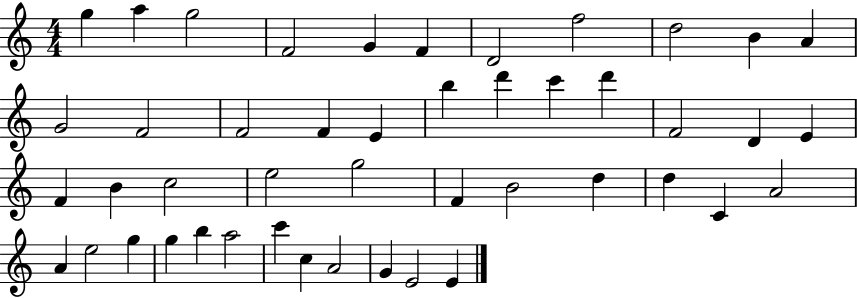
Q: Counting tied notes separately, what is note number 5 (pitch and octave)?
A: G4